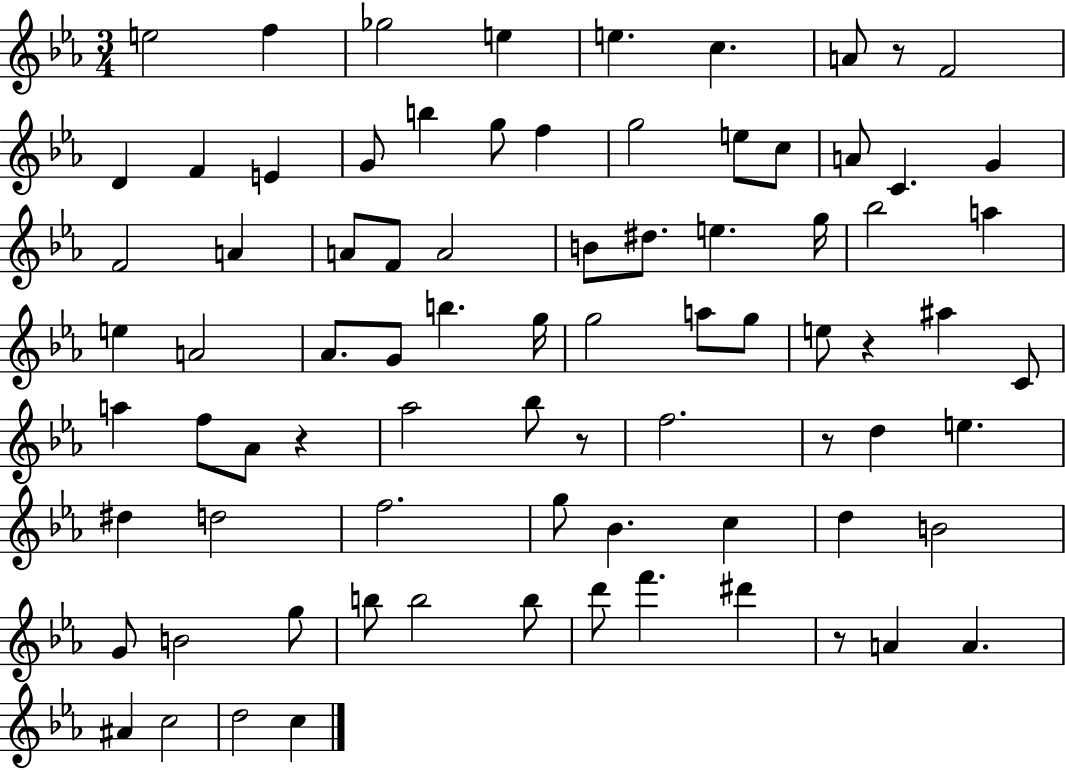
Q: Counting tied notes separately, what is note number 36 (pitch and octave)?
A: G4